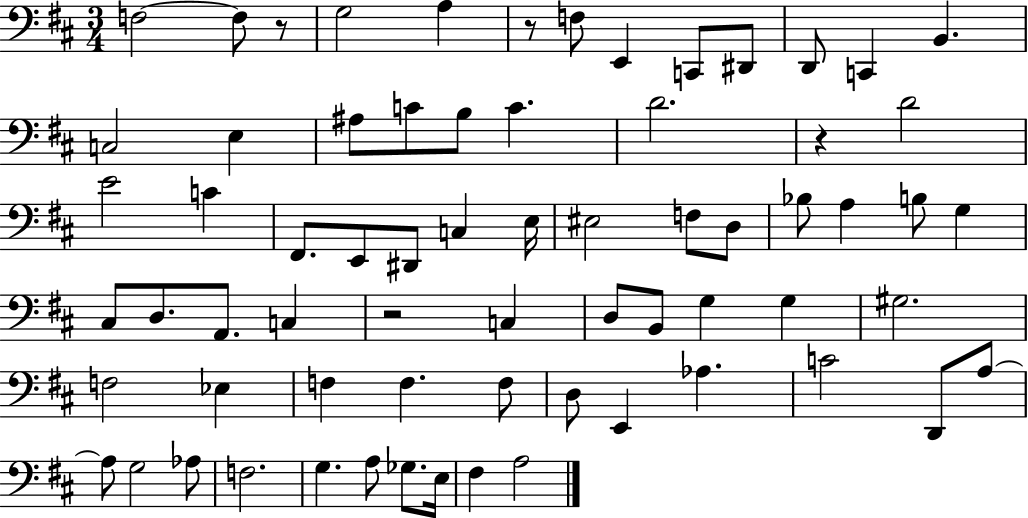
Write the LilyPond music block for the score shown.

{
  \clef bass
  \numericTimeSignature
  \time 3/4
  \key d \major
  f2~ f8 r8 | g2 a4 | r8 f8 e,4 c,8 dis,8 | d,8 c,4 b,4. | \break c2 e4 | ais8 c'8 b8 c'4. | d'2. | r4 d'2 | \break e'2 c'4 | fis,8. e,8 dis,8 c4 e16 | eis2 f8 d8 | bes8 a4 b8 g4 | \break cis8 d8. a,8. c4 | r2 c4 | d8 b,8 g4 g4 | gis2. | \break f2 ees4 | f4 f4. f8 | d8 e,4 aes4. | c'2 d,8 a8~ | \break a8 g2 aes8 | f2. | g4. a8 ges8. e16 | fis4 a2 | \break \bar "|."
}